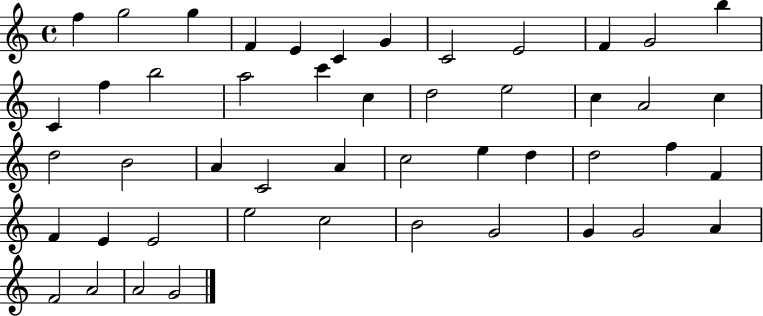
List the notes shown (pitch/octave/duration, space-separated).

F5/q G5/h G5/q F4/q E4/q C4/q G4/q C4/h E4/h F4/q G4/h B5/q C4/q F5/q B5/h A5/h C6/q C5/q D5/h E5/h C5/q A4/h C5/q D5/h B4/h A4/q C4/h A4/q C5/h E5/q D5/q D5/h F5/q F4/q F4/q E4/q E4/h E5/h C5/h B4/h G4/h G4/q G4/h A4/q F4/h A4/h A4/h G4/h